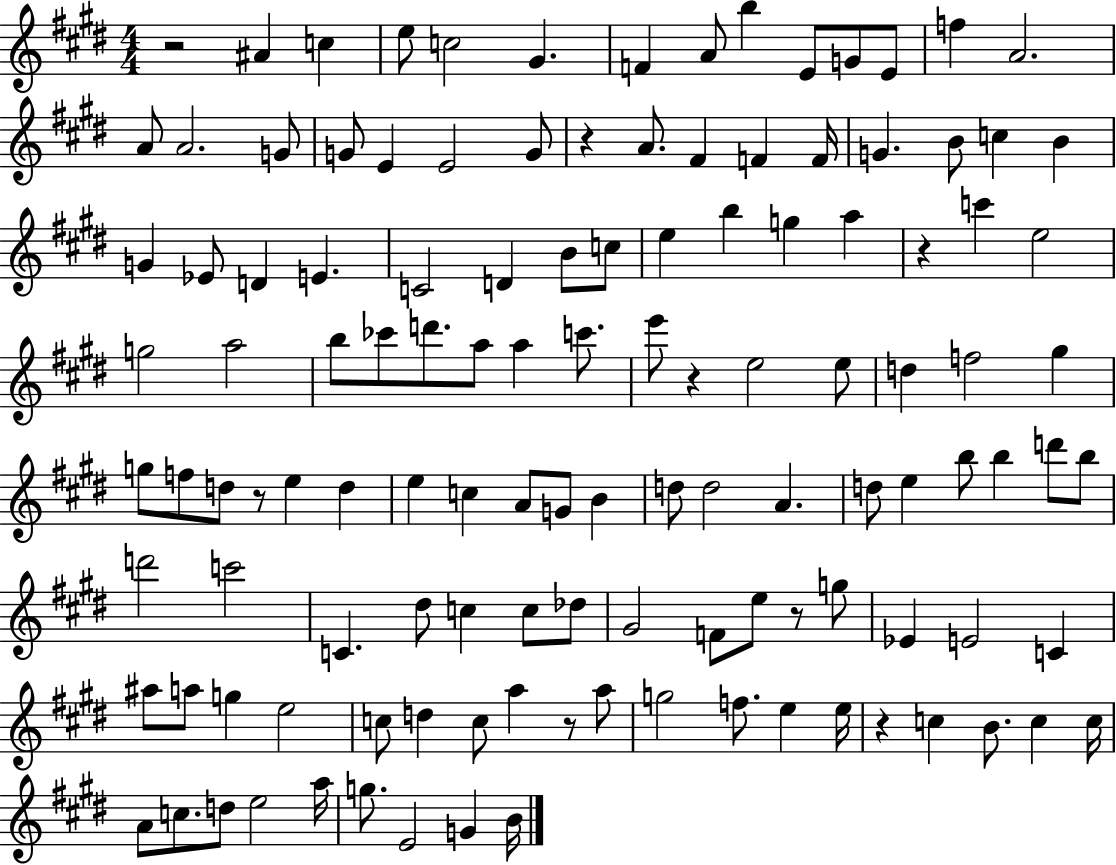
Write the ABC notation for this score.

X:1
T:
M:4/4
L:1/8
K:E
z4 ^A2 =c2 | e =c4 G3 | =F2 A b2 E =G E | =f2 A6 |
A A6 =G | =G E2 E4 =G | z2 A3/2 F2 =F2 =F/2 | =G3 B =c2 B2 |
=G2 _E =D2 =E3 | =C4 =D2 B =c | e2 b2 =g2 a2 | z2 =c'2 e4 |
=g4 a4 | b _c' =d'3/2 a a2 =c'3/2 | e' z2 e4 e | =d2 =f4 g2 |
=g =f =d z e2 =d2 | e2 =c2 A =G B2 | =d =d4 A3 | =d e2 b b2 =d' b |
=d'4 =c'4 | =C3 d =c2 =c _d | G4 =F e z =g | _E2 =E4 =C2 |
^a =a =g2 e4 | =c =d2 =c a2 z a | =g4 =f3/2 e2 e/2 | z2 =c2 B3/2 =c2 =c/2 |
A =c3/2 =d e4 a/2 | =g3/2 E4 =G2 B/2 |]